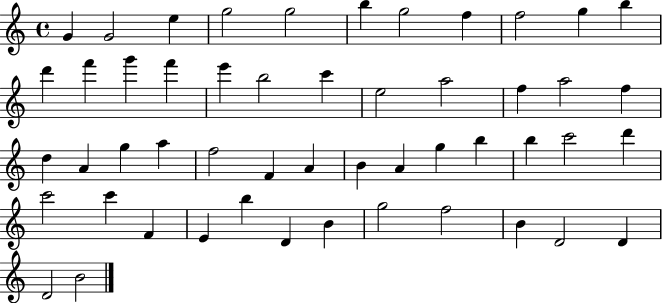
X:1
T:
M:C
L:1/8
K:C
G2 G4 e2 | g4 g4 | b2 g4 f2 | f4 g2 b2 |
d'2 f'2 g'2 f'2 | e'2 b4 c'2 | e4 a4 | f2 a4 f2 |
d2 A2 g2 a2 | f4 F2 A2 | B2 A2 g2 b2 | b2 c'4 d'2 |
c'4 c'2 F2 | E2 b2 D2 B2 | g4 f4 | B2 D4 D2 |
D4 B4 |]